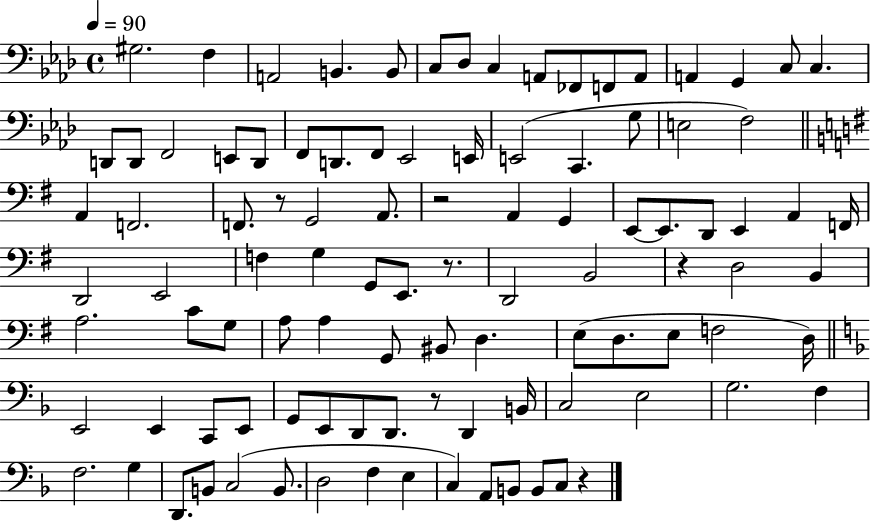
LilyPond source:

{
  \clef bass
  \time 4/4
  \defaultTimeSignature
  \key aes \major
  \tempo 4 = 90
  gis2. f4 | a,2 b,4. b,8 | c8 des8 c4 a,8 fes,8 f,8 a,8 | a,4 g,4 c8 c4. | \break d,8 d,8 f,2 e,8 d,8 | f,8 d,8. f,8 ees,2 e,16 | e,2( c,4. g8 | e2 f2) | \break \bar "||" \break \key e \minor a,4 f,2. | f,8. r8 g,2 a,8. | r2 a,4 g,4 | e,8~ e,8. d,8 e,4 a,4 f,16 | \break d,2 e,2 | f4 g4 g,8 e,8. r8. | d,2 b,2 | r4 d2 b,4 | \break a2. c'8 g8 | a8 a4 g,8 bis,8 d4. | e8( d8. e8 f2 d16) | \bar "||" \break \key d \minor e,2 e,4 c,8 e,8 | g,8 e,8 d,8 d,8. r8 d,4 b,16 | c2 e2 | g2. f4 | \break f2. g4 | d,8. b,8 c2( b,8. | d2 f4 e4 | c4) a,8 b,8 b,8 c8 r4 | \break \bar "|."
}